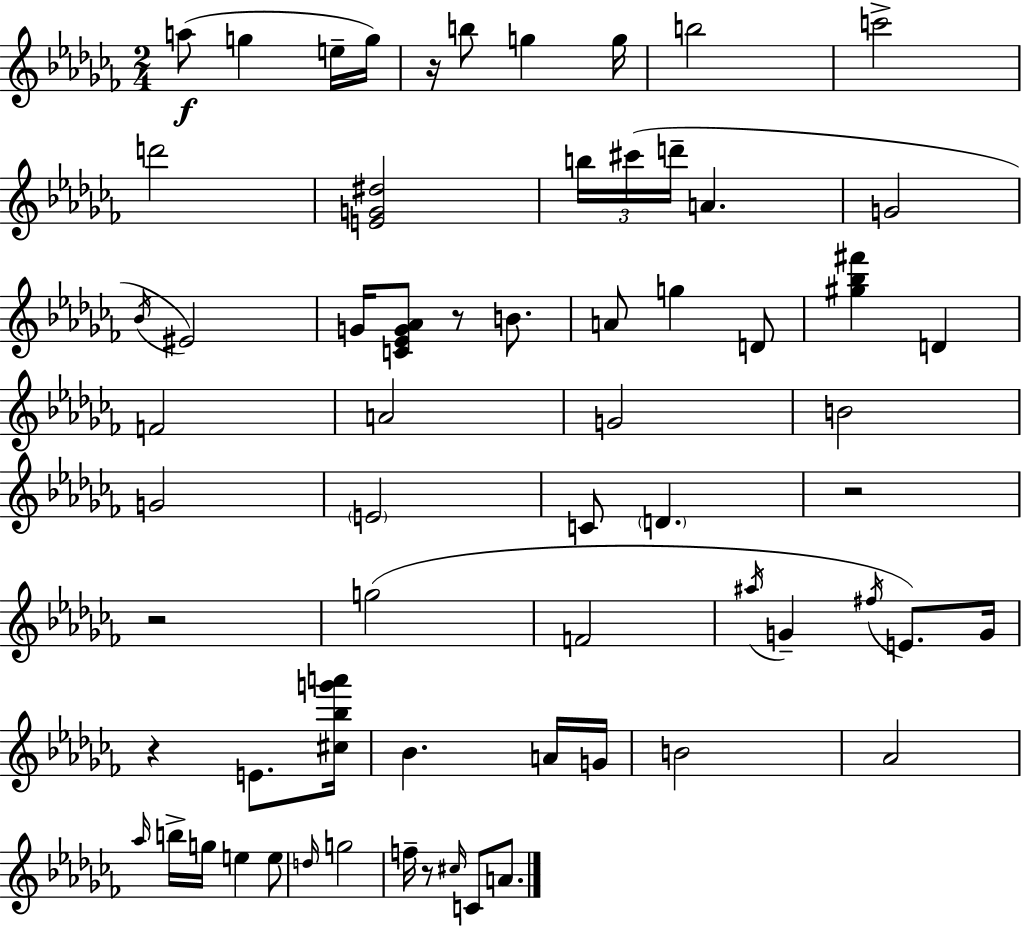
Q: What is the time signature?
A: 2/4